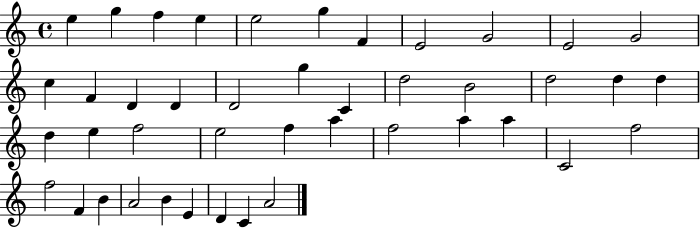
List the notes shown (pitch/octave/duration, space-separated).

E5/q G5/q F5/q E5/q E5/h G5/q F4/q E4/h G4/h E4/h G4/h C5/q F4/q D4/q D4/q D4/h G5/q C4/q D5/h B4/h D5/h D5/q D5/q D5/q E5/q F5/h E5/h F5/q A5/q F5/h A5/q A5/q C4/h F5/h F5/h F4/q B4/q A4/h B4/q E4/q D4/q C4/q A4/h